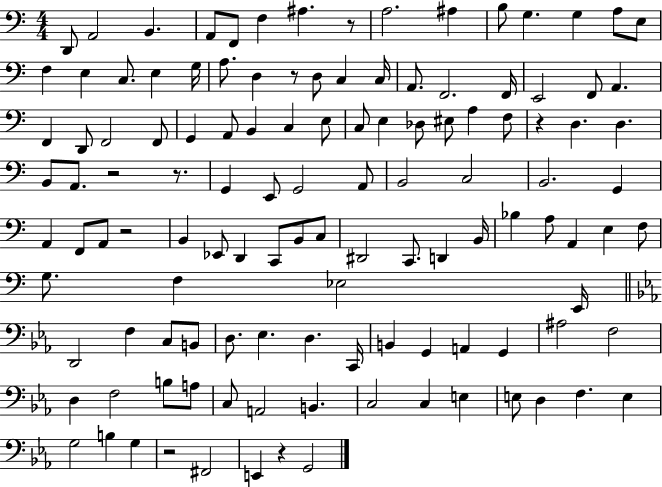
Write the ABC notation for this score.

X:1
T:
M:4/4
L:1/8
K:C clef=bass
D,, A,,4 B,,3 | A,, F,, F,2 ^A,3 z | A,6 ^A,2 | B, G,3 G,2 A, E, |
F,2 E,2 C,3/2 E,2 G,/2 | A,3/2 D,2 z D, C,2 C,/2 | A,,3/2 F,,6 F,,/2 | E,,4 F,, A,,3 |
F,,2 D,, F,,4 F,, | G,,2 A,, B,,2 C,2 E, | C, E,2 _D, ^E, A,2 F, | z2 D,3 D,3 |
B,, A,,3/2 z4 z3/2 | G,,2 E,, G,,4 A,, | B,,4 C,4 | B,,6 G,,2 |
A,,2 F,, A,, z4 | B,,2 _E,, D,,2 C,, B,, C, | ^D,,4 C,,3/2 =D,,2 B,,/2 | _B,2 A, A,,2 E,2 F, |
G,3/2 F,2 _E,4 =E,,/2 ||
K:Eb clef=bass
D,,4 F,2 C, =B,, | D,3/2 E,3 D,3 C,,/2 | =B,,2 G,,2 =A,,2 G,,2 | ^A,4 F,4 |
D,2 F,4 =B, =A, | C, =A,,4 =B,,3 | C,4 C,2 =E,2 | =E, D,2 F,3 =E,2 |
G,4 =B,2 G,2 | z4 ^F,,4 | =E,,2 z2 G,,4 |]